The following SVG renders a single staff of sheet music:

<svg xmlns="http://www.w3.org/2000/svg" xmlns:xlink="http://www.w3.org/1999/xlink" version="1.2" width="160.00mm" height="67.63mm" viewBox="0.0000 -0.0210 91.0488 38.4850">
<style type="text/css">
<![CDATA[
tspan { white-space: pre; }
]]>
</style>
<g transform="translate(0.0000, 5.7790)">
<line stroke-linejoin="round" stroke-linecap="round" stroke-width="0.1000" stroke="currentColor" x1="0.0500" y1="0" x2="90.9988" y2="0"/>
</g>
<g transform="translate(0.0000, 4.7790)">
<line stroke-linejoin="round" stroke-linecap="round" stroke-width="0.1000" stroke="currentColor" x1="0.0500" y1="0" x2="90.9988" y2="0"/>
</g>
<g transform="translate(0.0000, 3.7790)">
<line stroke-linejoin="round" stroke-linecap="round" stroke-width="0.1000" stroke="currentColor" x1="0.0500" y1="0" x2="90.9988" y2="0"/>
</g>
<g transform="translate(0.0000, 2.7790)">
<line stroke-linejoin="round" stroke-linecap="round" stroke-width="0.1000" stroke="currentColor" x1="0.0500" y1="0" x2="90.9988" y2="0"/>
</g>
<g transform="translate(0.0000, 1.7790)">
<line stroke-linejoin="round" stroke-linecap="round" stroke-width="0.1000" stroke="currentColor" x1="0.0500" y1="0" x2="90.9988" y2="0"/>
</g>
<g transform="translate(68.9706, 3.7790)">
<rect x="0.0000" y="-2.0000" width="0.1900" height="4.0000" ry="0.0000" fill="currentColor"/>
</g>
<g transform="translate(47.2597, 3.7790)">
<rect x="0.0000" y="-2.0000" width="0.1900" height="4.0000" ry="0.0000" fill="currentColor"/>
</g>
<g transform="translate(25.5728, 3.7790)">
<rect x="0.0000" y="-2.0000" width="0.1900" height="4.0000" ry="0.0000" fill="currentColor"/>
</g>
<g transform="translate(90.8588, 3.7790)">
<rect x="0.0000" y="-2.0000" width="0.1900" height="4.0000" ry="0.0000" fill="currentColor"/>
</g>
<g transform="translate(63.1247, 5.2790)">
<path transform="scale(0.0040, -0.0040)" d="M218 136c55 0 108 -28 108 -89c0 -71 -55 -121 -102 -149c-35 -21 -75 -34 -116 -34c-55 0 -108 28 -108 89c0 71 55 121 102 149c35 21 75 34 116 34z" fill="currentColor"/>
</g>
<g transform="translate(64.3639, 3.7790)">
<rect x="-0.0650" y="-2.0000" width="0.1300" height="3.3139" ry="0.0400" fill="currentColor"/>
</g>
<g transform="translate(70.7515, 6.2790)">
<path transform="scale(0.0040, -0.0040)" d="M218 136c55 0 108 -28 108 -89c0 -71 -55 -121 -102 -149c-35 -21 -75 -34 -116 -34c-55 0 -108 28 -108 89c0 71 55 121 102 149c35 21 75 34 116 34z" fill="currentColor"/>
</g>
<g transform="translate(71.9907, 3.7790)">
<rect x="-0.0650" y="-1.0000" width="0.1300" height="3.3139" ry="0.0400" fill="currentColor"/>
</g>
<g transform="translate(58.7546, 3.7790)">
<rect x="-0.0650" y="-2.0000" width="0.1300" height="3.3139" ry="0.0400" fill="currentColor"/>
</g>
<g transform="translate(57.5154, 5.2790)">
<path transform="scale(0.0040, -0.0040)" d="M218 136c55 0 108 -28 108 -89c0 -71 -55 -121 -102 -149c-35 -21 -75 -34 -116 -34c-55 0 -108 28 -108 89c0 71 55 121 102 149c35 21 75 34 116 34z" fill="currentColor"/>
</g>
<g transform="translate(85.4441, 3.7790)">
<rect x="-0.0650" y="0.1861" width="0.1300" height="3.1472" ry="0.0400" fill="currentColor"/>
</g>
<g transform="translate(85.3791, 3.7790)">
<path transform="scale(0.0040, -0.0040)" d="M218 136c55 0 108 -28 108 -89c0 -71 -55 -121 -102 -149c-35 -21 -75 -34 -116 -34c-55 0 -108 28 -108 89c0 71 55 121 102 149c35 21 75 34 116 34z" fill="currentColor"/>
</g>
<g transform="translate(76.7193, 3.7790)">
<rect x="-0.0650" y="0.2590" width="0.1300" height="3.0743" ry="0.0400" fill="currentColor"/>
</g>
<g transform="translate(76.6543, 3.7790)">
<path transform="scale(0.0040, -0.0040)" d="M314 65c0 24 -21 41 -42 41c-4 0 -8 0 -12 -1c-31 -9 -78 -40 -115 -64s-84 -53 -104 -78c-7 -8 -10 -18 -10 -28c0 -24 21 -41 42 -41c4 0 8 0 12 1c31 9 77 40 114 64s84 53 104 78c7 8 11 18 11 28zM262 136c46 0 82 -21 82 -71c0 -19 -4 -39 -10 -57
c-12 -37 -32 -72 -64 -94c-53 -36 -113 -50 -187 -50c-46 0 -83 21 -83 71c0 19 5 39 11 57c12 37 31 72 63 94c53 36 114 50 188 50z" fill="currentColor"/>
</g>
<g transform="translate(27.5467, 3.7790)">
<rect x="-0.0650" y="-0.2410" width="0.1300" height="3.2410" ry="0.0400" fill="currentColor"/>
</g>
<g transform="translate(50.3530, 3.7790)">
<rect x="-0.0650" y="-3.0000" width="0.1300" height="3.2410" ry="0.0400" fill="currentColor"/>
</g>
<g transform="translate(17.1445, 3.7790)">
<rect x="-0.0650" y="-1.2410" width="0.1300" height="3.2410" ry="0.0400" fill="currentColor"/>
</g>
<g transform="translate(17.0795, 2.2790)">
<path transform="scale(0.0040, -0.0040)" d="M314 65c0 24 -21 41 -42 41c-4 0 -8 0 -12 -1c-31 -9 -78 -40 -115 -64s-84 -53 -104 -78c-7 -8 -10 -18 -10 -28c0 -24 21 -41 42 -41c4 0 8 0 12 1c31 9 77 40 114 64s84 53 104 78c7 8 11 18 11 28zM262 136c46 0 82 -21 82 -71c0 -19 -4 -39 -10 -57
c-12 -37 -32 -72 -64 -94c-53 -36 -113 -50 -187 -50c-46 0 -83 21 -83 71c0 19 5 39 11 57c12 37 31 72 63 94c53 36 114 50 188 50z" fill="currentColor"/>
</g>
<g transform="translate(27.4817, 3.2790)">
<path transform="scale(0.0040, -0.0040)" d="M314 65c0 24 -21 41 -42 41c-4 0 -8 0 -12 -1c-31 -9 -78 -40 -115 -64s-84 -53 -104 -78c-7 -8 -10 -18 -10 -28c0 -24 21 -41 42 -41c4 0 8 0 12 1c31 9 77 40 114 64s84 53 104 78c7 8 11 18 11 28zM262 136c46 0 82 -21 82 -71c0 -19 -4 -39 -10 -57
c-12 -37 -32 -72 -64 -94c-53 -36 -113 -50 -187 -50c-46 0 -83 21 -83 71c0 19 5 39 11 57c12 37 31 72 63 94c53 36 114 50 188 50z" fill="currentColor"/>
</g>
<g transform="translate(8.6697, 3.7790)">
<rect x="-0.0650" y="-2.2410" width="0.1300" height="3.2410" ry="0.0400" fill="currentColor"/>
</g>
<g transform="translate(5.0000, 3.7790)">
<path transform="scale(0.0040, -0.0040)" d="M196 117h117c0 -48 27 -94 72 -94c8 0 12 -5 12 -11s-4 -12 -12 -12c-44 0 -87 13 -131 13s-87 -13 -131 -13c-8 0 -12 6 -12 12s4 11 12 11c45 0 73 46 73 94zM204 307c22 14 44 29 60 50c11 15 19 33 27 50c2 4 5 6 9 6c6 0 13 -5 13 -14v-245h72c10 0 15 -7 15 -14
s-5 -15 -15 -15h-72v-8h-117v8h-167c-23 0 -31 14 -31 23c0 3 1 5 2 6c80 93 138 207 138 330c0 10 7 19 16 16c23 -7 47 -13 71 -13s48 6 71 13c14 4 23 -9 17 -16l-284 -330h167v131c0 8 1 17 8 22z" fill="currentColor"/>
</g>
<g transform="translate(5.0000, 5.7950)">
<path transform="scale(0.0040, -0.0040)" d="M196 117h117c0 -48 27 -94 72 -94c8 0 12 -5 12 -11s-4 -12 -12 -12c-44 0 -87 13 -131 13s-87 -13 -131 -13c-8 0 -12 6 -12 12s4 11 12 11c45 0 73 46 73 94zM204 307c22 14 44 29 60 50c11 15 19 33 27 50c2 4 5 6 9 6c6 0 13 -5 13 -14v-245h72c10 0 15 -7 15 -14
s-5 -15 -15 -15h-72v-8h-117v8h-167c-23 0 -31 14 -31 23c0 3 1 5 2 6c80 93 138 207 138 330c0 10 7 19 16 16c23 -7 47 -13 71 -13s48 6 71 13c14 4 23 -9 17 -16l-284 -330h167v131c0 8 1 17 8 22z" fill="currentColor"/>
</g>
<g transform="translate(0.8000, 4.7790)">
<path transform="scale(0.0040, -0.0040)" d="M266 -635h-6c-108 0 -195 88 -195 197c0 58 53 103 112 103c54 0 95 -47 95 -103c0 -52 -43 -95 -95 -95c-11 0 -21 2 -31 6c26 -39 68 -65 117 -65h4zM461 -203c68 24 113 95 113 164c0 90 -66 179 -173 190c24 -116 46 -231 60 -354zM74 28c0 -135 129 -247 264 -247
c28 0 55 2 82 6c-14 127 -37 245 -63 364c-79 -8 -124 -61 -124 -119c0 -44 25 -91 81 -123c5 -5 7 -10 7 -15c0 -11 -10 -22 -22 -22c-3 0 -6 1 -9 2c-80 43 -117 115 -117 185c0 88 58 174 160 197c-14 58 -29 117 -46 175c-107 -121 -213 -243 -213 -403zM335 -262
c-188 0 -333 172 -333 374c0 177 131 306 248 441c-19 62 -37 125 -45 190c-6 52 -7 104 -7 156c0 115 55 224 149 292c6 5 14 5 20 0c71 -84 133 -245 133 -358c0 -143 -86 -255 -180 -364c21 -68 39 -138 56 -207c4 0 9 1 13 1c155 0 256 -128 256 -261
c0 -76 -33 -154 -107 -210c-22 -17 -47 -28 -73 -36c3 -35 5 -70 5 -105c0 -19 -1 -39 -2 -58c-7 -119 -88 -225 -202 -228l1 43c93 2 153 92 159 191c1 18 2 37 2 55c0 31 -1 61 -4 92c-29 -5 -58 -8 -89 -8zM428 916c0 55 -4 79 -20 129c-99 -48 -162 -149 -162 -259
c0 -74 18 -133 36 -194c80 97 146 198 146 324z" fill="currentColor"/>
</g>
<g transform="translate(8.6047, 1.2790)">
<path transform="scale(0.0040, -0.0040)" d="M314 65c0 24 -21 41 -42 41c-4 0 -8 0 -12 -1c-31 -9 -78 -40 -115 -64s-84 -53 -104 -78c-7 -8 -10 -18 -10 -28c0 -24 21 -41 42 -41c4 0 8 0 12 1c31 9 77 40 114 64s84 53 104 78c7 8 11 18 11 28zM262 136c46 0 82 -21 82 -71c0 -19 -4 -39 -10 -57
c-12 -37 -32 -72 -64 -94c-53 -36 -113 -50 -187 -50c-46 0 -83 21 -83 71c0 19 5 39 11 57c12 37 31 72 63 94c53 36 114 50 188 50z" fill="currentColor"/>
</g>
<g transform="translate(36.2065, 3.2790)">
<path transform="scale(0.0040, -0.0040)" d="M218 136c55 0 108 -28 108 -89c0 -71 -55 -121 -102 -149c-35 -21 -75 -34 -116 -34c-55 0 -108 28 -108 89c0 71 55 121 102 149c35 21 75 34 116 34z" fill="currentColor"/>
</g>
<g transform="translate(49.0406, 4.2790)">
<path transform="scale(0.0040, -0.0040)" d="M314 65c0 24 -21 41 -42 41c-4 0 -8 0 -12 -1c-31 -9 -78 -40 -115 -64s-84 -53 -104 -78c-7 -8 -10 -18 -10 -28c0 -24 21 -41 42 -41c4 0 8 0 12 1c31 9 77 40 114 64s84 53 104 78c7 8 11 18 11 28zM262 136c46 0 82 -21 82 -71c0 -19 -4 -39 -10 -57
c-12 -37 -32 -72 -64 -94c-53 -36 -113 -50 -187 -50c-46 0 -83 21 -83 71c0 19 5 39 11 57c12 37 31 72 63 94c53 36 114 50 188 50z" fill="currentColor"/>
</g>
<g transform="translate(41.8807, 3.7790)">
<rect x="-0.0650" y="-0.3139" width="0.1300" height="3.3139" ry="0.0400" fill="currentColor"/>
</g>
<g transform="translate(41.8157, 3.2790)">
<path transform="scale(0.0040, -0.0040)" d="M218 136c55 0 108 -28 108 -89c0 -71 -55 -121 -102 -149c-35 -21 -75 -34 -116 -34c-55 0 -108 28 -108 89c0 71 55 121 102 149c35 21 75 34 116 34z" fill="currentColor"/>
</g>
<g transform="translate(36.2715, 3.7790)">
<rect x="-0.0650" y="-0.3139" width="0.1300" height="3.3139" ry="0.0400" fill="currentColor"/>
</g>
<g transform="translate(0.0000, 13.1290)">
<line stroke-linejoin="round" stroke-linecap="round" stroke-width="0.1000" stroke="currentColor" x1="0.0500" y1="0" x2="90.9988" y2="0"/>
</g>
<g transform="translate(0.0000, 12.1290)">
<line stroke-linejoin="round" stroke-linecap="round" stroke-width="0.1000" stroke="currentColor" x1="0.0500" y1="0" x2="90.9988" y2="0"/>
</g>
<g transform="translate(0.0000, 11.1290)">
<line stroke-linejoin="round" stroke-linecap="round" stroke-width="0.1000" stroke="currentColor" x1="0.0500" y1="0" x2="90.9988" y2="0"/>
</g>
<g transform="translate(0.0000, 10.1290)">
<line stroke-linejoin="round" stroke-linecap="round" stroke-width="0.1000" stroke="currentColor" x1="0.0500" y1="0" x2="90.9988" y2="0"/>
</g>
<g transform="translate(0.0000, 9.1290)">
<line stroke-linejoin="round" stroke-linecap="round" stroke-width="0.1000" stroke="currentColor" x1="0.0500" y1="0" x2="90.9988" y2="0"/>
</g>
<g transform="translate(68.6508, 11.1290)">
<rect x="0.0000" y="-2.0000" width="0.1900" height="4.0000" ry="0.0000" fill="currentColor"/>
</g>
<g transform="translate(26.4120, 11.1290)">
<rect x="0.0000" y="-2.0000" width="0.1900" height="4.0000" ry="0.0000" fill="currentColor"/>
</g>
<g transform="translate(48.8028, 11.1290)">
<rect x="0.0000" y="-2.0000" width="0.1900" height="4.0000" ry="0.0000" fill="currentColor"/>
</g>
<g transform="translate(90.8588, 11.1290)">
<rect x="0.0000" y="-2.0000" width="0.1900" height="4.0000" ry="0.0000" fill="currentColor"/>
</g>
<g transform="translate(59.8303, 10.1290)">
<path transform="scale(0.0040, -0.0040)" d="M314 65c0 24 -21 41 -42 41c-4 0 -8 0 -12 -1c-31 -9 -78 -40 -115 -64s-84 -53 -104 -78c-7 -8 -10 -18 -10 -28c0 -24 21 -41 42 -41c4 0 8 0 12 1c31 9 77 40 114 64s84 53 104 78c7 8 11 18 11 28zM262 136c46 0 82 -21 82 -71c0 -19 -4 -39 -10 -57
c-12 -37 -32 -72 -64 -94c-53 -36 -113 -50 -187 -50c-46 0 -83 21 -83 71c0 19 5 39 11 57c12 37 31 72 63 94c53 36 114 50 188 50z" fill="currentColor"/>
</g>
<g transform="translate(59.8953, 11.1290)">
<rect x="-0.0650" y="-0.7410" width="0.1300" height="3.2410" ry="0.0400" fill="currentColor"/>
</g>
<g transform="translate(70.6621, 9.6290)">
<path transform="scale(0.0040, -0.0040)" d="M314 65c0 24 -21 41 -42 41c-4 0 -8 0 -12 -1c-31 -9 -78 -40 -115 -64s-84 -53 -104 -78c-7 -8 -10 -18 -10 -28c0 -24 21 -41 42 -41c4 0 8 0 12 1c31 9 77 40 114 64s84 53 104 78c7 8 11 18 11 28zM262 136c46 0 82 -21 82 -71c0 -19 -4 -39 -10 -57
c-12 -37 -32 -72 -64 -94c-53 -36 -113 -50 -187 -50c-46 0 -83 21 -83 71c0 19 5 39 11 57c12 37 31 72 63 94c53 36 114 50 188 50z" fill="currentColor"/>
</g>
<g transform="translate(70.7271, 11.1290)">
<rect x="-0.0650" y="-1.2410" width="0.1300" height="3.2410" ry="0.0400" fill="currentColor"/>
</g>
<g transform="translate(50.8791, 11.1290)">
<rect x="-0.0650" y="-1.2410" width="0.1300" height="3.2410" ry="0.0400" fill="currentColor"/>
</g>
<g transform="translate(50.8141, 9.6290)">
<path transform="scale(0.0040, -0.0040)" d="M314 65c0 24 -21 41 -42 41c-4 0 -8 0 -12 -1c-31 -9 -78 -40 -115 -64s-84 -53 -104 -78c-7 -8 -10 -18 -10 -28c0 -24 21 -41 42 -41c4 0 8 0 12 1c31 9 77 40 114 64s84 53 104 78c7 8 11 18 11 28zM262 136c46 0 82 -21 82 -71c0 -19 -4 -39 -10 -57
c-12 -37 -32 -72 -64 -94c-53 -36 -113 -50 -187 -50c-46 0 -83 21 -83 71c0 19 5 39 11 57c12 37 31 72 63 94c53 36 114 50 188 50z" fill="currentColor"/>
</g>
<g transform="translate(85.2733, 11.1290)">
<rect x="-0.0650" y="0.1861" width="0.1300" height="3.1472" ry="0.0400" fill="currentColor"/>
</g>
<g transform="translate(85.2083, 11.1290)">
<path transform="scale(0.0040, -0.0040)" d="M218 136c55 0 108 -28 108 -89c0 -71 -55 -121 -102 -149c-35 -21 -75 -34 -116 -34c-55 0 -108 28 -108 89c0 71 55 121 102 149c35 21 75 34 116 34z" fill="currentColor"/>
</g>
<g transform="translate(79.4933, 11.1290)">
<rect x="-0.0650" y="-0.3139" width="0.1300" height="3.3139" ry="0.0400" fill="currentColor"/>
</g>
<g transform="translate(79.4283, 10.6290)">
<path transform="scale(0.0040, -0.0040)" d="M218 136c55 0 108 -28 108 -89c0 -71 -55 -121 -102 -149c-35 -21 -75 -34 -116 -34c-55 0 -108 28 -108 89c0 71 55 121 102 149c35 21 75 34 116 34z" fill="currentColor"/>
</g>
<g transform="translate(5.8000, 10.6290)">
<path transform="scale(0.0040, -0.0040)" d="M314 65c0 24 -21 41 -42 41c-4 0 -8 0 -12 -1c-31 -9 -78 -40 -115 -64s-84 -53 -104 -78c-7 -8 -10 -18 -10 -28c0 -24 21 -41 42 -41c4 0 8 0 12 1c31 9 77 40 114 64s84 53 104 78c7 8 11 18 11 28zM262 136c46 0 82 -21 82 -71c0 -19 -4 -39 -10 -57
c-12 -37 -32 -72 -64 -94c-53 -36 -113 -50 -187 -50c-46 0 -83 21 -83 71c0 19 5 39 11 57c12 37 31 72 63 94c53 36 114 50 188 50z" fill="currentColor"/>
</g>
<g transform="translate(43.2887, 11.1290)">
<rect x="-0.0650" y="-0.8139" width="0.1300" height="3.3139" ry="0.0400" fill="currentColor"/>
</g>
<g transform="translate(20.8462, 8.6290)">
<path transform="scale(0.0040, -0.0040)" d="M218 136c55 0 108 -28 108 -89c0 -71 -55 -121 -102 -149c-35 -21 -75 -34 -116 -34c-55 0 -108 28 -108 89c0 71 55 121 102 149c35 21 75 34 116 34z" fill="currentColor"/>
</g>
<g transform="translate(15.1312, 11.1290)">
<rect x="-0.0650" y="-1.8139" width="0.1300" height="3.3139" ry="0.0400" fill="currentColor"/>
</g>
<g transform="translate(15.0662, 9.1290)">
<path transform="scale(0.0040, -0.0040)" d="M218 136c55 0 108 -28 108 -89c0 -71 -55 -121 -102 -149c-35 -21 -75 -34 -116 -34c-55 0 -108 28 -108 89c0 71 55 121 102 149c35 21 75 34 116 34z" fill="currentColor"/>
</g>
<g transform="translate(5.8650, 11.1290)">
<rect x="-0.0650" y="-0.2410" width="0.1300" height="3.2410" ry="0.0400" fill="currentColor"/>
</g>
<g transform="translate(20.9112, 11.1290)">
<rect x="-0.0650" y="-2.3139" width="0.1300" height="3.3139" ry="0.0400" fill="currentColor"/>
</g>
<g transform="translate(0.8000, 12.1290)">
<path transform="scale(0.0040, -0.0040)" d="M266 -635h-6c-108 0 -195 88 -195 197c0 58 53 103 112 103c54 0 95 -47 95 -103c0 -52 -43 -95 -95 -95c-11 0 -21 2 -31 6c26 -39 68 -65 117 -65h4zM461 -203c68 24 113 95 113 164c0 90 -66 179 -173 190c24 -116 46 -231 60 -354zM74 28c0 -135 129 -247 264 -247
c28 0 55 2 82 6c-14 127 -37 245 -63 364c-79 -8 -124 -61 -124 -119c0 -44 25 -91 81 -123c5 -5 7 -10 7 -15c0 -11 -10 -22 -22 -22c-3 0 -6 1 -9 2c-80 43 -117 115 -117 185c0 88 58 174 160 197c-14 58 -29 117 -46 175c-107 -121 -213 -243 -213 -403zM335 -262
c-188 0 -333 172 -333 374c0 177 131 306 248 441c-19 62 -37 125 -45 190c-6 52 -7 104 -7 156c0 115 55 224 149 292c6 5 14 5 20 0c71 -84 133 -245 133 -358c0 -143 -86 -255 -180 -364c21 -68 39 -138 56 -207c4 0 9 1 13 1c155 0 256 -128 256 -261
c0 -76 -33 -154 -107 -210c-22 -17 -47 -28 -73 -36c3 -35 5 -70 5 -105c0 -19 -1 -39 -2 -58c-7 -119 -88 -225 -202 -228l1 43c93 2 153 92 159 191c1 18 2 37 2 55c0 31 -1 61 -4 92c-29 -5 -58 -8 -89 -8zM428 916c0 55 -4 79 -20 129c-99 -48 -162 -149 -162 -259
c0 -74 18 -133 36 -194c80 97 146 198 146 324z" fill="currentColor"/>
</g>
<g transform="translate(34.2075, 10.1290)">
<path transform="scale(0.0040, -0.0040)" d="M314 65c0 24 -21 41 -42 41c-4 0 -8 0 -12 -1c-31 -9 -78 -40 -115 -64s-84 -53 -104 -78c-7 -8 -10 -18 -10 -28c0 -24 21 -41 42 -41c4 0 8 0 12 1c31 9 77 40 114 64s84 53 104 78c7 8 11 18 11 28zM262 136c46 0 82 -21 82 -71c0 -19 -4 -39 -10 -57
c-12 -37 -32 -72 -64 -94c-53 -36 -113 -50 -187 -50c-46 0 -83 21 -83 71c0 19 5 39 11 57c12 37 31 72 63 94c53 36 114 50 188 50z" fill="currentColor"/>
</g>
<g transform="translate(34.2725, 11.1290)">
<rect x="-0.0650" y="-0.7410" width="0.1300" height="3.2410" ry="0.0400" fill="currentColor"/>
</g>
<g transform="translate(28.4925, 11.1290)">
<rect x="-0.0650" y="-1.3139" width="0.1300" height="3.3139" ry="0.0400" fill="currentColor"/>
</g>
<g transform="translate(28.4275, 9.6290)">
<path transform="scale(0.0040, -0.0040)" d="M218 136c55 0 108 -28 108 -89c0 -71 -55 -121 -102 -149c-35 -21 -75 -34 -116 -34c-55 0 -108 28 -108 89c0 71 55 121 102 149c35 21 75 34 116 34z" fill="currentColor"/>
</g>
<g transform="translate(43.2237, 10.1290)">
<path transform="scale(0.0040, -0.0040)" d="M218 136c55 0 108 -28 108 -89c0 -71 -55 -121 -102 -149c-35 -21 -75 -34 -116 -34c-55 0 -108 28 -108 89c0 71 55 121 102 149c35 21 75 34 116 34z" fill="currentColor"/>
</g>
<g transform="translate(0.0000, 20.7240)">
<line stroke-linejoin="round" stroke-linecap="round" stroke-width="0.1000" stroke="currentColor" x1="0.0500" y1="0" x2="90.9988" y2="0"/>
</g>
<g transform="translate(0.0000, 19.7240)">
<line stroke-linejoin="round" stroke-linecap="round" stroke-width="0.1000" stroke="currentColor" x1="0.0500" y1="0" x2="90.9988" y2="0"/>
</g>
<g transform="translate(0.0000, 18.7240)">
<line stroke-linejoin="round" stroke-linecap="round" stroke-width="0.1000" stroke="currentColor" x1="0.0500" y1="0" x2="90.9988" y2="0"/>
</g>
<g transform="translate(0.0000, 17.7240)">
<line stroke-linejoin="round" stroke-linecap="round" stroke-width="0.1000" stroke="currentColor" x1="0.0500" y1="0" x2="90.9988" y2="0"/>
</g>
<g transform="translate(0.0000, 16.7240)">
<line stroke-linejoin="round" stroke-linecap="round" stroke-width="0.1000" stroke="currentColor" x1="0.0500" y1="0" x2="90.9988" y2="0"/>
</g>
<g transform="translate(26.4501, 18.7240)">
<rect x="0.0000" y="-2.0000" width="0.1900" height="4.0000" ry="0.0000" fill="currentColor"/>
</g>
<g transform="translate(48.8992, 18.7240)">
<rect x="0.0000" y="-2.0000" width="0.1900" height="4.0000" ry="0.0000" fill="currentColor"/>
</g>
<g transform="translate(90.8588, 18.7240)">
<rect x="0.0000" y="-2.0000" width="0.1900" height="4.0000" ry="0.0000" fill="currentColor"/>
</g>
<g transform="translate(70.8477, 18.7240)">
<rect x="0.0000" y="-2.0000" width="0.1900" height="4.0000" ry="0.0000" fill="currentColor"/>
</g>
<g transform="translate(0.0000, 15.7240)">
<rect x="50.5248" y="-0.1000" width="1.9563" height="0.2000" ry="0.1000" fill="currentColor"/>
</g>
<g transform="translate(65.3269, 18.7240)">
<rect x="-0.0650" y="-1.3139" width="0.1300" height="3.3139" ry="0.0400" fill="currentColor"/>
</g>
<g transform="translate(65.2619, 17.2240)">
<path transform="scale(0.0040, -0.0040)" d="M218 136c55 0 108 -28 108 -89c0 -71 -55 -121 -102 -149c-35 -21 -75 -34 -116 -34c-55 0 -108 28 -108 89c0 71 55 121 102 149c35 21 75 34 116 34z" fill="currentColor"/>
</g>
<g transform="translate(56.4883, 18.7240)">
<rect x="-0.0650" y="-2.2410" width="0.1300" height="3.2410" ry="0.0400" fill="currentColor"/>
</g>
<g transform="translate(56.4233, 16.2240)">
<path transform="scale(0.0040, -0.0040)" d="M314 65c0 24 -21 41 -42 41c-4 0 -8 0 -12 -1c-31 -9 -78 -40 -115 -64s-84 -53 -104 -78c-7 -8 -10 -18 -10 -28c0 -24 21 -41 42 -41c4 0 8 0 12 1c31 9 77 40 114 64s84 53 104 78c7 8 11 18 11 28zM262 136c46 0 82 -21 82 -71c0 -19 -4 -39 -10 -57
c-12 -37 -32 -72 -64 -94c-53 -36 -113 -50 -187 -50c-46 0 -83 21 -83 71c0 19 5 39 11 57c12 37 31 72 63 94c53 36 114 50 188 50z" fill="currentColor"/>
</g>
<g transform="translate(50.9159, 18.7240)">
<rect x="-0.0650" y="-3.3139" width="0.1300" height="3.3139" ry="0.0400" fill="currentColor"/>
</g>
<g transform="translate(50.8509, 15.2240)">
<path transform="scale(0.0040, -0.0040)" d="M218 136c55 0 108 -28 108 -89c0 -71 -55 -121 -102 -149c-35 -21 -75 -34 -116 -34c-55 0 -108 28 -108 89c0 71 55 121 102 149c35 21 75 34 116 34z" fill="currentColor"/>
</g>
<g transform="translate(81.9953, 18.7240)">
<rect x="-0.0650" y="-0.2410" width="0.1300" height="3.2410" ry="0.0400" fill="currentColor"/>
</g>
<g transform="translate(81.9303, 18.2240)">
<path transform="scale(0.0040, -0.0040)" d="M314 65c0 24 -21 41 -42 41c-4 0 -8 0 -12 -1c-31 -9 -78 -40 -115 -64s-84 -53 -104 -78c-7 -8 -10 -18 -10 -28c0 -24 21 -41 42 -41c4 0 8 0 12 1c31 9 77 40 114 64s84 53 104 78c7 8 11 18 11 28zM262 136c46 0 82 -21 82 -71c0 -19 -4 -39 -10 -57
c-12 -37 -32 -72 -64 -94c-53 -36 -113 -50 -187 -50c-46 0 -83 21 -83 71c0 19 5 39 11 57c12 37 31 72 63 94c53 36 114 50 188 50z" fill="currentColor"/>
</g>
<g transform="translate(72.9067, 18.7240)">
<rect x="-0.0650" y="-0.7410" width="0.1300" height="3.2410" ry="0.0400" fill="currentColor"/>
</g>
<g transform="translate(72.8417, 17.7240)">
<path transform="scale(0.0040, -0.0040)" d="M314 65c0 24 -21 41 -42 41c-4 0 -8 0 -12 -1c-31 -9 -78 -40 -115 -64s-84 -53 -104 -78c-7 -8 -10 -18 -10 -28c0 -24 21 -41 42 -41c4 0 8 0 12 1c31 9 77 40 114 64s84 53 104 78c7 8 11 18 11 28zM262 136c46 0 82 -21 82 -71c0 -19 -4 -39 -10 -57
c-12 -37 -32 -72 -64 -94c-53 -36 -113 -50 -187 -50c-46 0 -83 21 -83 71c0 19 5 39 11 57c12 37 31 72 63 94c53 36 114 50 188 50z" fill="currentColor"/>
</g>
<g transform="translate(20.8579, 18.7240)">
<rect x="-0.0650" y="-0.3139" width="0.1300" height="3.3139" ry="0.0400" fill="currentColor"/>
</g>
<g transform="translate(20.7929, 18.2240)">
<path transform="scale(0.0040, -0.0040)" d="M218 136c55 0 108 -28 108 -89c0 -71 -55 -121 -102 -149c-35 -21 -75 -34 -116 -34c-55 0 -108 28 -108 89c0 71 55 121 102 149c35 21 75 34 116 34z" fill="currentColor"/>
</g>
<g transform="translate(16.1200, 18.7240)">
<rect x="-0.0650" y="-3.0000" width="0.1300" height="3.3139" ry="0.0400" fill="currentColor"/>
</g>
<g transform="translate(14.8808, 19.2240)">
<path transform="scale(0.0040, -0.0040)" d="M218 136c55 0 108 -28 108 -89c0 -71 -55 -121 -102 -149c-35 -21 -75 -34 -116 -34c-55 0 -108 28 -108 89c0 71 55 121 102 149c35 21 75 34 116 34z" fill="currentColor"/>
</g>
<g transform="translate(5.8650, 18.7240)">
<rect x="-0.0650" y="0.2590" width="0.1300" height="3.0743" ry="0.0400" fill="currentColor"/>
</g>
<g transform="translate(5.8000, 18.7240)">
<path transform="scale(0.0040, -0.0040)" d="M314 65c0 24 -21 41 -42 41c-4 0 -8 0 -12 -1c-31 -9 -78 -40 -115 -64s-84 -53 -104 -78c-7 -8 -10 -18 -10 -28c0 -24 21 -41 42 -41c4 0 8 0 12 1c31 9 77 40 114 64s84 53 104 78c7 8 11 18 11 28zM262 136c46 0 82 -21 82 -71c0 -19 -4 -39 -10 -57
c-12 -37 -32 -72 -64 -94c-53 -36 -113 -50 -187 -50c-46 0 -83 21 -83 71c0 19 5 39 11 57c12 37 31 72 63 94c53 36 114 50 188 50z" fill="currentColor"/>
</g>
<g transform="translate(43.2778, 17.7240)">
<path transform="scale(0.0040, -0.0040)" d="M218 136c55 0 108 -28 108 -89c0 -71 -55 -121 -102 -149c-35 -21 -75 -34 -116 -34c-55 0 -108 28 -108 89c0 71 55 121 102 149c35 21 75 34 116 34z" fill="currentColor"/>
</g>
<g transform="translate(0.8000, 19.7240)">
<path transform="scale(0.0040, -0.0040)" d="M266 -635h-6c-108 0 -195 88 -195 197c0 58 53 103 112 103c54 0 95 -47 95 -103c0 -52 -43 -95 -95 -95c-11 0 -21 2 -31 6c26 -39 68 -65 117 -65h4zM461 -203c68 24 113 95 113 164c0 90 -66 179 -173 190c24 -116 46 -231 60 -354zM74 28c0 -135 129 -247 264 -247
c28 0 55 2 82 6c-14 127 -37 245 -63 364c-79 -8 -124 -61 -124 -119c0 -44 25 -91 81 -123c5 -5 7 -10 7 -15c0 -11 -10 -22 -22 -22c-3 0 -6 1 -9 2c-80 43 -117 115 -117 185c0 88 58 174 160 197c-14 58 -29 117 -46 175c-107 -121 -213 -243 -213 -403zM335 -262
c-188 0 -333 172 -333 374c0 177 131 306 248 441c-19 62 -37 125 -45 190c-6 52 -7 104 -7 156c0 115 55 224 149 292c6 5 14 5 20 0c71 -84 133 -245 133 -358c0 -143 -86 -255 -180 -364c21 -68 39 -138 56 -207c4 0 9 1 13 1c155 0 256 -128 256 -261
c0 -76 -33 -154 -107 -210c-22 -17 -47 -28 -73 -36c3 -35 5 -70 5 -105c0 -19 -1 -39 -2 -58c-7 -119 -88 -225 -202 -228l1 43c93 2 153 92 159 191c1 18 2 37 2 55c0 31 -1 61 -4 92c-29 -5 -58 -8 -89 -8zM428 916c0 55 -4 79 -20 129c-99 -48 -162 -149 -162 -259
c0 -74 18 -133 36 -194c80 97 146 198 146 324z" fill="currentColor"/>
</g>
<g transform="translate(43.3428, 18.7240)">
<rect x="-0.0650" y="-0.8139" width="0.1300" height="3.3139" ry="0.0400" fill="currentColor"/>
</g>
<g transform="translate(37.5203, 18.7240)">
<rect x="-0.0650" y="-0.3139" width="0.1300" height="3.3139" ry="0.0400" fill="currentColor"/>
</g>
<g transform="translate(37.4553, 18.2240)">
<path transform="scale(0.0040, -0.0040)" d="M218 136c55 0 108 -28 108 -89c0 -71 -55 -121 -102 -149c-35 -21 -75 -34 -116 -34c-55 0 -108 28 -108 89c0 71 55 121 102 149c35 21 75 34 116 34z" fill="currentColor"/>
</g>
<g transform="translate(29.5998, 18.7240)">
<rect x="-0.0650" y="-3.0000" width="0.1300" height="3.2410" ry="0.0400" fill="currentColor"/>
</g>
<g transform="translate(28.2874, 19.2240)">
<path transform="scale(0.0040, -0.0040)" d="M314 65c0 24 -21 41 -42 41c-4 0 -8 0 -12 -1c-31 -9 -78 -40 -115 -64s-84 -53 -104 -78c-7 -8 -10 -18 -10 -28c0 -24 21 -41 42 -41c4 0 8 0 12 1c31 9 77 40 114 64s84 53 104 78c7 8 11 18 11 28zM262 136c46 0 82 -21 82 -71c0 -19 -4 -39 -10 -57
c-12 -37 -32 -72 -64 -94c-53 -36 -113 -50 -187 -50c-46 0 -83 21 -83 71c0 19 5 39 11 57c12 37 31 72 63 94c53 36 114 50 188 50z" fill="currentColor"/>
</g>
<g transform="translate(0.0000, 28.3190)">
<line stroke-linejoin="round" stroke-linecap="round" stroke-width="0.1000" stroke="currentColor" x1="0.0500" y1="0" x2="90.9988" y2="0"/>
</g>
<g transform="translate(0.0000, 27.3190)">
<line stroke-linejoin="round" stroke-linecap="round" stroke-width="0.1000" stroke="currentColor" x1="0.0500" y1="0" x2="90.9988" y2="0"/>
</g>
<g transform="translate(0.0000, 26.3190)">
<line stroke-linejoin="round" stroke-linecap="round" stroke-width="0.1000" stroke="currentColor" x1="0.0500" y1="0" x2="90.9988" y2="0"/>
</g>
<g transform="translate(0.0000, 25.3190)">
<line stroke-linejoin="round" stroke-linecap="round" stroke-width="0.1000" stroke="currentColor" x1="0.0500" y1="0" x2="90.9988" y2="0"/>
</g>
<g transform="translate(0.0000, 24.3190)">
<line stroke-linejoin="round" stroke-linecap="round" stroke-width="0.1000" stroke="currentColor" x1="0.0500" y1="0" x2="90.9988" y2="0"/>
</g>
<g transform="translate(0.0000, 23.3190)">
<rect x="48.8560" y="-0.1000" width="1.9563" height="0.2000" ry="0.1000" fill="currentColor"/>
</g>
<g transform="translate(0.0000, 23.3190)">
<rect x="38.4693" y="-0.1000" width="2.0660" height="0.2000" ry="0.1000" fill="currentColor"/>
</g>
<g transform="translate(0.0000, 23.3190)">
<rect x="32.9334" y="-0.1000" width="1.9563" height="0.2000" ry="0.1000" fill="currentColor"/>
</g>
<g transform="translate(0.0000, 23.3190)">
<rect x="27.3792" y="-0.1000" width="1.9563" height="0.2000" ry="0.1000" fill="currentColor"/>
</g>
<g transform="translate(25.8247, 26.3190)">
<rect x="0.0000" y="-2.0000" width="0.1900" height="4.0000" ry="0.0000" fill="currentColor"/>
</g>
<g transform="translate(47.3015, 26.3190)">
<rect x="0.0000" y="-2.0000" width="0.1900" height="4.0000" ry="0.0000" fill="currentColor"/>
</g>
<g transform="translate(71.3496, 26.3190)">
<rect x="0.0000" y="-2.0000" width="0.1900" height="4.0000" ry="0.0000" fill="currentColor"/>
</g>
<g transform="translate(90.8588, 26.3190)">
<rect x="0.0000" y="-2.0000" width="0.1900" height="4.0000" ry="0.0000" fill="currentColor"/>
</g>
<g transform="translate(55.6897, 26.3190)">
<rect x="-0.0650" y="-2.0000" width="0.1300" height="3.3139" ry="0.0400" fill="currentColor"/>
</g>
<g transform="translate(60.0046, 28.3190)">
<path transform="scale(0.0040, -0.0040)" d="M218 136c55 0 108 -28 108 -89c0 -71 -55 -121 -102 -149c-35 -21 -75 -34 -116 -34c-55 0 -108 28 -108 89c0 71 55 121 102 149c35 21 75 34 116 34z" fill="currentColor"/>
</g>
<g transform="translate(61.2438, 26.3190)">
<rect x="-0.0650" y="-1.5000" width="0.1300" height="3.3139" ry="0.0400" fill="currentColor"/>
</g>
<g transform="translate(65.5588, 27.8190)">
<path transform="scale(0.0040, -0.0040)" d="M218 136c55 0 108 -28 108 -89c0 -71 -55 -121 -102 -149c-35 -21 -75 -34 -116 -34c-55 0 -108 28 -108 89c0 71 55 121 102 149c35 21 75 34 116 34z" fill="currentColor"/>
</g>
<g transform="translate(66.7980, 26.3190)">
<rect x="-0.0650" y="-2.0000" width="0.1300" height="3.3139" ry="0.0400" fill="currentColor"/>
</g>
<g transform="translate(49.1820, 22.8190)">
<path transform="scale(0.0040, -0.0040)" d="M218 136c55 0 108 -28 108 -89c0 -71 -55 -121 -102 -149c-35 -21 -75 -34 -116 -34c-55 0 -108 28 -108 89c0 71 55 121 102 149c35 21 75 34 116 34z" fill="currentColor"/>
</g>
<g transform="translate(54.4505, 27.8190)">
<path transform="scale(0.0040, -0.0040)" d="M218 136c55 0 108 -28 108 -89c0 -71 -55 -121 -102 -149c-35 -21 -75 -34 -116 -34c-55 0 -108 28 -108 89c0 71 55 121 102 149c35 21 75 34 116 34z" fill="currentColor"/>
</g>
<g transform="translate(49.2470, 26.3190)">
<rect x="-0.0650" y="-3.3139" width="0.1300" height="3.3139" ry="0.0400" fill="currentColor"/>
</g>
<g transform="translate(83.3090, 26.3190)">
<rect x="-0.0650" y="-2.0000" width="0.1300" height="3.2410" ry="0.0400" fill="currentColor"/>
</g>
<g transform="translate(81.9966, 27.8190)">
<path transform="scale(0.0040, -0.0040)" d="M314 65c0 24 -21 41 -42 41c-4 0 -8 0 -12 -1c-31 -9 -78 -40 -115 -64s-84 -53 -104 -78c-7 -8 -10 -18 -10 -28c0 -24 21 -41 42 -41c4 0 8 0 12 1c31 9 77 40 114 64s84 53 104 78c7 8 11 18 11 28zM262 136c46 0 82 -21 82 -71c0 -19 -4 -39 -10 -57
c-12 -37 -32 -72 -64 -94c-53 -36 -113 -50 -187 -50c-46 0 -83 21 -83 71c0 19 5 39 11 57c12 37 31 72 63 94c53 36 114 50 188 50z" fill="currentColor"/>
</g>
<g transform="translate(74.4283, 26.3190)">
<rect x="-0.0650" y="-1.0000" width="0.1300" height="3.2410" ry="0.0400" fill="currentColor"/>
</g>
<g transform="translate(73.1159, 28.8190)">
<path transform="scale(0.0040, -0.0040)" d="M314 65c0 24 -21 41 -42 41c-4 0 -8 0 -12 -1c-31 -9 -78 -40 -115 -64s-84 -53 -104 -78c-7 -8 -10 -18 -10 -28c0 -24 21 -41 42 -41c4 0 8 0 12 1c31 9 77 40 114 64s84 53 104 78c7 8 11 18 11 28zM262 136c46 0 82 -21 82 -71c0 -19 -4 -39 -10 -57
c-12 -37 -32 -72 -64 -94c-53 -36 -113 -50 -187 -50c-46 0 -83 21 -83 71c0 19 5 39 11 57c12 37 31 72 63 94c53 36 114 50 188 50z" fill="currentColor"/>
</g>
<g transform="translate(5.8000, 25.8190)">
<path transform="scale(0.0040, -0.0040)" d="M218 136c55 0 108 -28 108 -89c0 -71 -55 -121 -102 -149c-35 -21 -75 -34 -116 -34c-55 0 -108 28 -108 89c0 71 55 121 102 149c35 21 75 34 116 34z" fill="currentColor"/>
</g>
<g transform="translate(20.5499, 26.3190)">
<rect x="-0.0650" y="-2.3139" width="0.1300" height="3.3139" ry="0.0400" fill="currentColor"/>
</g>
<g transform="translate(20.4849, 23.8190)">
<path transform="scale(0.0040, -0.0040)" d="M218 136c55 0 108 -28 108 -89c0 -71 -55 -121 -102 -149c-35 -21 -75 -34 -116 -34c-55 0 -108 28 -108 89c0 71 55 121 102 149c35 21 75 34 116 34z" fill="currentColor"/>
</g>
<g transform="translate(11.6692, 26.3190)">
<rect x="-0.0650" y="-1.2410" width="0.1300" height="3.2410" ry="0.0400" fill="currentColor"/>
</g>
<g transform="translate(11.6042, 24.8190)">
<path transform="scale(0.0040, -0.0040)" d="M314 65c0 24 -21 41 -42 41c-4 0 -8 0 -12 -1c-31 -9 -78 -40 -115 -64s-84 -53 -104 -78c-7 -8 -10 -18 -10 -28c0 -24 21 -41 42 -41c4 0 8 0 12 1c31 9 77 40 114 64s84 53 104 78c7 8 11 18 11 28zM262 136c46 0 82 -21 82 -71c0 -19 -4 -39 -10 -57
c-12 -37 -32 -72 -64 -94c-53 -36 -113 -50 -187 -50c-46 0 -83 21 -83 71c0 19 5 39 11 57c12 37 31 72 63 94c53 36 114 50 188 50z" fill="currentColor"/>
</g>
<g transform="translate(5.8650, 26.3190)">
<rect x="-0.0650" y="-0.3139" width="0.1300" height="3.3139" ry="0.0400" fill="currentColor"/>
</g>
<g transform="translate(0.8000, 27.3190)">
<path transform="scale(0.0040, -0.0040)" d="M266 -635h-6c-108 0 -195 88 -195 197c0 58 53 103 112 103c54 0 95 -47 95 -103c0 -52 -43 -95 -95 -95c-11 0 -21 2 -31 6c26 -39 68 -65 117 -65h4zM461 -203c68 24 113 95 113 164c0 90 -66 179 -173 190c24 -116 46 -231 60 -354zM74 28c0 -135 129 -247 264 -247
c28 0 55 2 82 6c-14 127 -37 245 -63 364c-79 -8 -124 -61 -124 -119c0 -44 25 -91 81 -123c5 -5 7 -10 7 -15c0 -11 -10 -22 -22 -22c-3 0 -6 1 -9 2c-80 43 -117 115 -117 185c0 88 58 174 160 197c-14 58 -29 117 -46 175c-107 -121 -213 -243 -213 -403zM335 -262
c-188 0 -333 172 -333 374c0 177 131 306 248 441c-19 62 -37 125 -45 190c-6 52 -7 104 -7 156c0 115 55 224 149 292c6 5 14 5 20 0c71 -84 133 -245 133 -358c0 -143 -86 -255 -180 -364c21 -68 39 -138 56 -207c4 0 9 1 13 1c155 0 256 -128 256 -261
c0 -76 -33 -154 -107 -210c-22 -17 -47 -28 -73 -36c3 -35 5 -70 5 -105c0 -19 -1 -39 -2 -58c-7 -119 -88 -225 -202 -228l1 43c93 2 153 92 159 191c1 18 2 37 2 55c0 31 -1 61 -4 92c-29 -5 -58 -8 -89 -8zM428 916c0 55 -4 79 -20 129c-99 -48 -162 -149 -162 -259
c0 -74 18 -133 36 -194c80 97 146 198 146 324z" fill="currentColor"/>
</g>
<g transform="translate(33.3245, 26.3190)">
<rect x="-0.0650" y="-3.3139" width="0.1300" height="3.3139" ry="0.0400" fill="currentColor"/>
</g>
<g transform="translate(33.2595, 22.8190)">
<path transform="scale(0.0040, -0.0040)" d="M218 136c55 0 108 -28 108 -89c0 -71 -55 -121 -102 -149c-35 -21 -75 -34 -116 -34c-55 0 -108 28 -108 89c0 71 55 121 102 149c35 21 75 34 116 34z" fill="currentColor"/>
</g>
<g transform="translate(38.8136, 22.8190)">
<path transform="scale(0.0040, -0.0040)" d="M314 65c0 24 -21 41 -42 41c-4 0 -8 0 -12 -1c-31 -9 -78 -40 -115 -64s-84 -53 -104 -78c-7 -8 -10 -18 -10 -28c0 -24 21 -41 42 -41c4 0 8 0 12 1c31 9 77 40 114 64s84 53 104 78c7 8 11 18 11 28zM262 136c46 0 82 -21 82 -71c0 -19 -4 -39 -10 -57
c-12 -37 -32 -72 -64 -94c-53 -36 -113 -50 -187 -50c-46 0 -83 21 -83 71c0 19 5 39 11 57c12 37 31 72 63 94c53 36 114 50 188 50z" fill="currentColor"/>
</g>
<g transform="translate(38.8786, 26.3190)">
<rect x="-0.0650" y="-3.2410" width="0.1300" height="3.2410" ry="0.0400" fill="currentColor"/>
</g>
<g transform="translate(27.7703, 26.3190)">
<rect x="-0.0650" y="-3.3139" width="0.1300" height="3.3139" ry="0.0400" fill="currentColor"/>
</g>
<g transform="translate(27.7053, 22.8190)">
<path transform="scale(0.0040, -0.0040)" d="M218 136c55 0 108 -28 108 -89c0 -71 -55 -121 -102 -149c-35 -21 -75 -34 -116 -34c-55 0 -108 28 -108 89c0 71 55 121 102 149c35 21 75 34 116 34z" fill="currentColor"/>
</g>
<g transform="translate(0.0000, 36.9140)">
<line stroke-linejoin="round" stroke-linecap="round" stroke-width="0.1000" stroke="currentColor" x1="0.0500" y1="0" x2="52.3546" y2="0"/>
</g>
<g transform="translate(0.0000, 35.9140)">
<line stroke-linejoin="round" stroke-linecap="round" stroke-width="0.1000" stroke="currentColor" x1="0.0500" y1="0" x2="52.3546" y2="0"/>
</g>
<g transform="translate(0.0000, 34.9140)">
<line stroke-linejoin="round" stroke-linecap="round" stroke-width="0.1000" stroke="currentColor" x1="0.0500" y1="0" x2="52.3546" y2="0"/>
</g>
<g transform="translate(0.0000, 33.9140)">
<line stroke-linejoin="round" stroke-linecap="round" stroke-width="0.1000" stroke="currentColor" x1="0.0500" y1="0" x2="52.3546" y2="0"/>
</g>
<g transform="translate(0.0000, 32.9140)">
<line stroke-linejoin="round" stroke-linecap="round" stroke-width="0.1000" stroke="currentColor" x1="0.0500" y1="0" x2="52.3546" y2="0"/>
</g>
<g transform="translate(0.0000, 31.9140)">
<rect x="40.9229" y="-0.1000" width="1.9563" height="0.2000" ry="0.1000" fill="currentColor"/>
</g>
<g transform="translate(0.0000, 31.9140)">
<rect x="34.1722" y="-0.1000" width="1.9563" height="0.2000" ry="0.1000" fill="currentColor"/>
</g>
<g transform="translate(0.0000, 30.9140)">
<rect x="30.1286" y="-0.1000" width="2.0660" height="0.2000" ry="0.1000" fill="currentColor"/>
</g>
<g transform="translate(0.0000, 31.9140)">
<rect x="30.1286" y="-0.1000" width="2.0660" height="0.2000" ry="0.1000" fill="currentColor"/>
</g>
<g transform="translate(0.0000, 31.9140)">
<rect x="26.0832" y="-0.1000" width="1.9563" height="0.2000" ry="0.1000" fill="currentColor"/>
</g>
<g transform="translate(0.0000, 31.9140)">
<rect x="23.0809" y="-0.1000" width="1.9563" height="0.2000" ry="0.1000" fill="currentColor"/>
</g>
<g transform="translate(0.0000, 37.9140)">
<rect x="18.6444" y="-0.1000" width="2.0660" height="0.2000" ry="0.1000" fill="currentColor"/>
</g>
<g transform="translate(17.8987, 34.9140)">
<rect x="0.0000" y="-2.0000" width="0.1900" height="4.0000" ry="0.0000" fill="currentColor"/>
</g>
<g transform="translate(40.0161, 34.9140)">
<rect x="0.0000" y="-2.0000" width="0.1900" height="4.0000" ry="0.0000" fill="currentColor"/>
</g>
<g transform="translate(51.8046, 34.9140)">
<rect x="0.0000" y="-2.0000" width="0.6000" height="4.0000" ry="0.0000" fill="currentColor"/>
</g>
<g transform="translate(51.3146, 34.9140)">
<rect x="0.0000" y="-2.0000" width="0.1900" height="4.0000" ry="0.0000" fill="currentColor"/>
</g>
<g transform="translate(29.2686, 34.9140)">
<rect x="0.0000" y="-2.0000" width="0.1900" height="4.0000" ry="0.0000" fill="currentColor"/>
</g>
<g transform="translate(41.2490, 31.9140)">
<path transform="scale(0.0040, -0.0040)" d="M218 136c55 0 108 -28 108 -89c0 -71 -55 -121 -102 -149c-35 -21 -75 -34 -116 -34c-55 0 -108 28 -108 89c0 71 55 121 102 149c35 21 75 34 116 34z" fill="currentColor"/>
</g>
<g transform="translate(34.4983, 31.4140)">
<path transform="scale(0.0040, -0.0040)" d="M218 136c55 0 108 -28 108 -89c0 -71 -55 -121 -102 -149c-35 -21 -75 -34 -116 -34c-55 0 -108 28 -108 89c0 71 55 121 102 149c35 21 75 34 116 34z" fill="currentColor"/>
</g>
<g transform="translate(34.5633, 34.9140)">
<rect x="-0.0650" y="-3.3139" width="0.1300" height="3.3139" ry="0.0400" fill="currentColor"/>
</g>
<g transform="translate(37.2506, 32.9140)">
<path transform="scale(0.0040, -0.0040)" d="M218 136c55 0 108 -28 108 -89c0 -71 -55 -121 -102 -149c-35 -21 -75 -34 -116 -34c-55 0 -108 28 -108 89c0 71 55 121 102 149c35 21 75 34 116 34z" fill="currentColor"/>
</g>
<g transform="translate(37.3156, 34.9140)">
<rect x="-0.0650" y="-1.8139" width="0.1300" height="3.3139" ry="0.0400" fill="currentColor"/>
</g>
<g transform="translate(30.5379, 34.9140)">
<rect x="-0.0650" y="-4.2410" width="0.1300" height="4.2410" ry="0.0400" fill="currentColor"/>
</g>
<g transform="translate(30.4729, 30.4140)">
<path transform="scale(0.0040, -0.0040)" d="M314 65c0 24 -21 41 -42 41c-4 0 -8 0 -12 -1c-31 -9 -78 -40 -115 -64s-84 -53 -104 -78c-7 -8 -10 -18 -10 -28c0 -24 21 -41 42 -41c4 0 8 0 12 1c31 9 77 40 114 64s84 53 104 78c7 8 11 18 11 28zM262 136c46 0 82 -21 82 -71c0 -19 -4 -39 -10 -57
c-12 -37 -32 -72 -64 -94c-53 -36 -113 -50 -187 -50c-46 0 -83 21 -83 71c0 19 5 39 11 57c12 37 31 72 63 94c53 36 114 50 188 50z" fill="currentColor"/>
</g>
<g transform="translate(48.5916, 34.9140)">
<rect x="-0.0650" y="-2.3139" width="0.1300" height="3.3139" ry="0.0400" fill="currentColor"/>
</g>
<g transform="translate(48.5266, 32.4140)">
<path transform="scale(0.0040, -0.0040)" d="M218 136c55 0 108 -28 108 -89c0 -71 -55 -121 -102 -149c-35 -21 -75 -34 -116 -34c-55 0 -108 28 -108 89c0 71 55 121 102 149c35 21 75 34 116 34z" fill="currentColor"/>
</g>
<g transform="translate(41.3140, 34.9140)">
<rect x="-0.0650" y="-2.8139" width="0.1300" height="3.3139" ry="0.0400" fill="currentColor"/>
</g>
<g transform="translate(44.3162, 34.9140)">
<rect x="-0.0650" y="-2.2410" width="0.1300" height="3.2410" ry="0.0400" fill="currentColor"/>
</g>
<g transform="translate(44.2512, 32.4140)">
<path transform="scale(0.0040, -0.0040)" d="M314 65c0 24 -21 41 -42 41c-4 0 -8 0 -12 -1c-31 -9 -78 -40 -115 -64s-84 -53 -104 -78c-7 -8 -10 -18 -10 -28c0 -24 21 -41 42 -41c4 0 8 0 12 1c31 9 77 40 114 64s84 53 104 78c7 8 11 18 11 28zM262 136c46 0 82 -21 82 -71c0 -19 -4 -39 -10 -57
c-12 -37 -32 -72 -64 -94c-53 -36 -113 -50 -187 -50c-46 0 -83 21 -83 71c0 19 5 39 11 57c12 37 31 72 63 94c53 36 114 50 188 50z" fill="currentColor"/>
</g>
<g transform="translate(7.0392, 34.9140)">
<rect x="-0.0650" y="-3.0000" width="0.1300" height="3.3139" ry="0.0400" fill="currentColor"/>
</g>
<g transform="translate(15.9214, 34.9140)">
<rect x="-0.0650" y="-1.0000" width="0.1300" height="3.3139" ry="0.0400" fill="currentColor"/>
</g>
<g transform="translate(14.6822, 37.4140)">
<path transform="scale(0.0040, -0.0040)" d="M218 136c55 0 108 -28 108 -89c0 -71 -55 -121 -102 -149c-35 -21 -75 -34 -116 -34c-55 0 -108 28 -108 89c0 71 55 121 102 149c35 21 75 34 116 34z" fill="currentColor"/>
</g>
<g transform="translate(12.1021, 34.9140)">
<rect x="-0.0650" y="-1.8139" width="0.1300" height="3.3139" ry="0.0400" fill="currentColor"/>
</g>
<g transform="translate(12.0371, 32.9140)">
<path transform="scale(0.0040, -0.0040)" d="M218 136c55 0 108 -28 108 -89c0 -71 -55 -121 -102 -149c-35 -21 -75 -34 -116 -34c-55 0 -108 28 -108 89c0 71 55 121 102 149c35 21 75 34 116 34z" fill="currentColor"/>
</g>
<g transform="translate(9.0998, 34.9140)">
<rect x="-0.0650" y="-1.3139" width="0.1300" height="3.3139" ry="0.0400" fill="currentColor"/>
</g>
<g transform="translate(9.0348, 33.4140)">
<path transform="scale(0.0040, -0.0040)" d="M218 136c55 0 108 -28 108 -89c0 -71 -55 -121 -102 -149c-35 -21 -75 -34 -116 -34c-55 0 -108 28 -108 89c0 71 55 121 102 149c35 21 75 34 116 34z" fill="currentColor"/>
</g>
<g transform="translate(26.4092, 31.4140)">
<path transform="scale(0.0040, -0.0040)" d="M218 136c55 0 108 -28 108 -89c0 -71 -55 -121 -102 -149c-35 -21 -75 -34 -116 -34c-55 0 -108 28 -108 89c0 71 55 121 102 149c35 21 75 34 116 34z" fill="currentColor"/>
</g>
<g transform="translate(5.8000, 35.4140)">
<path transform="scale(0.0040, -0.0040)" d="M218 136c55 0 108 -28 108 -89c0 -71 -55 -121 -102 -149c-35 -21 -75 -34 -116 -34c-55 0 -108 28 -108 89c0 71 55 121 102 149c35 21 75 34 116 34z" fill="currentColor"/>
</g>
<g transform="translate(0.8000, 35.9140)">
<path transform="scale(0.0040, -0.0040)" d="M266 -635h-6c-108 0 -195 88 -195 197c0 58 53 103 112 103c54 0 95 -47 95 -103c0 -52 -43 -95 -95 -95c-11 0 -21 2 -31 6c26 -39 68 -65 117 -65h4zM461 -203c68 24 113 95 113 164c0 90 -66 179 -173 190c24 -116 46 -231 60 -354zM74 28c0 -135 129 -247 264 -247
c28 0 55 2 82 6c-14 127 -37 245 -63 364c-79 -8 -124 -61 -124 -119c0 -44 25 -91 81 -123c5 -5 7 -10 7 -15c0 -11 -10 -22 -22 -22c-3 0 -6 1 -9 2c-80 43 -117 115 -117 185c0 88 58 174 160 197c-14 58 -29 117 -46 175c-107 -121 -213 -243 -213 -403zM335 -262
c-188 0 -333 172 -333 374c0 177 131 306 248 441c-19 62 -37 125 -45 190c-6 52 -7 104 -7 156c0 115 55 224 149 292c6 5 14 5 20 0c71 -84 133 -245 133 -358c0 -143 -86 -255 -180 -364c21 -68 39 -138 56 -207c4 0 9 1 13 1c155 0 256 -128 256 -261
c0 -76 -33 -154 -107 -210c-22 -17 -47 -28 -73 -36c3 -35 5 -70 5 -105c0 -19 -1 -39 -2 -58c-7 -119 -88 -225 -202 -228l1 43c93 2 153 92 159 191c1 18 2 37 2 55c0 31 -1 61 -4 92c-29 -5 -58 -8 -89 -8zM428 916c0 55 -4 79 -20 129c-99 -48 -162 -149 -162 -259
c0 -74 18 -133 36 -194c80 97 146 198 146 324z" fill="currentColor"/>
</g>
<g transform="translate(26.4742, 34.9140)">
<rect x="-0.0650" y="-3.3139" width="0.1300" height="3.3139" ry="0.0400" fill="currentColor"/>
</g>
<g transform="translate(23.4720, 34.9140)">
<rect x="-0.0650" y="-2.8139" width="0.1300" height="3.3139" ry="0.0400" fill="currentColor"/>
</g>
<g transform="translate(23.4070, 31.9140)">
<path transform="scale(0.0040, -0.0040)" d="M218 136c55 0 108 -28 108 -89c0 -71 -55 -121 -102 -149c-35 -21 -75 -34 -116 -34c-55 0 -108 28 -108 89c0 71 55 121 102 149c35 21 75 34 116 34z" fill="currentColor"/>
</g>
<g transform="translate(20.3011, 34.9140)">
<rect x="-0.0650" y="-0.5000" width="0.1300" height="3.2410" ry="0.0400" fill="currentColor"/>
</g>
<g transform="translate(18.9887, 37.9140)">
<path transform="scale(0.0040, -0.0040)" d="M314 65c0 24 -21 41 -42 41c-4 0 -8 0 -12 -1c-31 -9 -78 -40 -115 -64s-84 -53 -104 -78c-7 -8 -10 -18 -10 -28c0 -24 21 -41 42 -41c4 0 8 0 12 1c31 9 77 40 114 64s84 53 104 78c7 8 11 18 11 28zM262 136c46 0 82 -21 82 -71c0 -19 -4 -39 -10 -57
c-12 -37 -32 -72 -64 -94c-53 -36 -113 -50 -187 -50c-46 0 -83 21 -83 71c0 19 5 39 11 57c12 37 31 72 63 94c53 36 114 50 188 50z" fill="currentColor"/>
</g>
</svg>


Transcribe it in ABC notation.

X:1
T:
M:4/4
L:1/8
K:C
g4 e4 | c4 c2 c2 | A4 F2 F2 | D2 B4 B2 |
c4 f2 g2 | e2 d4 d2 | e4 d4 | e4 c2 B2 |
B4 A2 c2 | A4 c2 d2 | b2 g4 e2 | d4 c4 |
c2 e4 g2 | b2 b2 b4 | b2 F2 E2 F2 | D4 F4 |
A2 e2 f2 D2 | C4 a2 b2 | d'4 b2 f2 | a2 g4 g2 |]